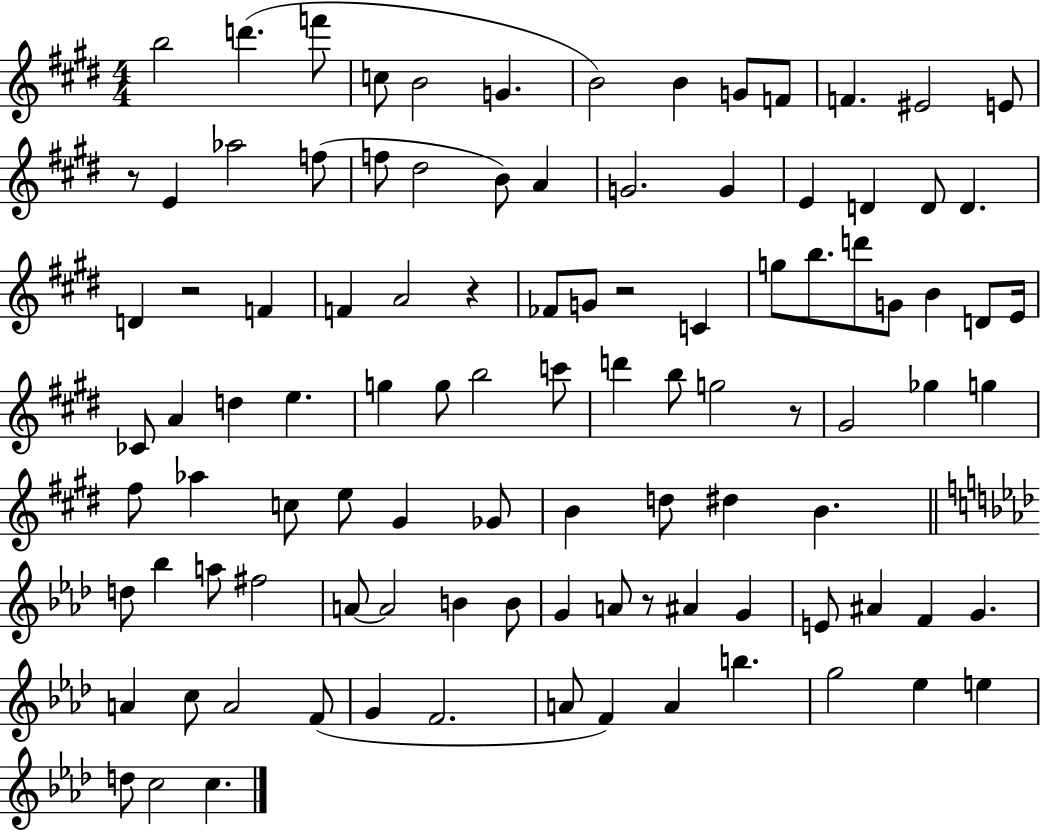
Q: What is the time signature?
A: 4/4